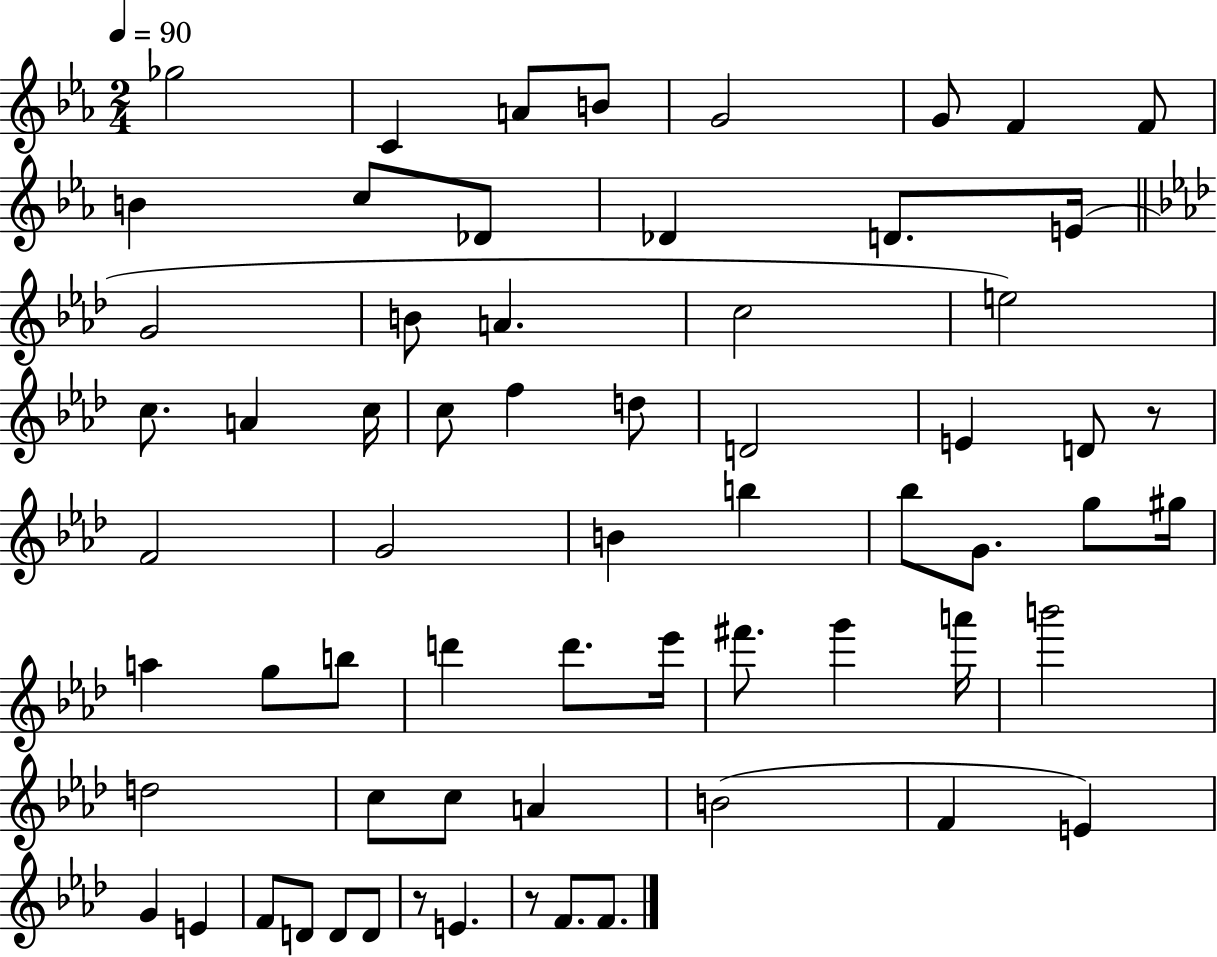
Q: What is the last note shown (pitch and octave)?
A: F4